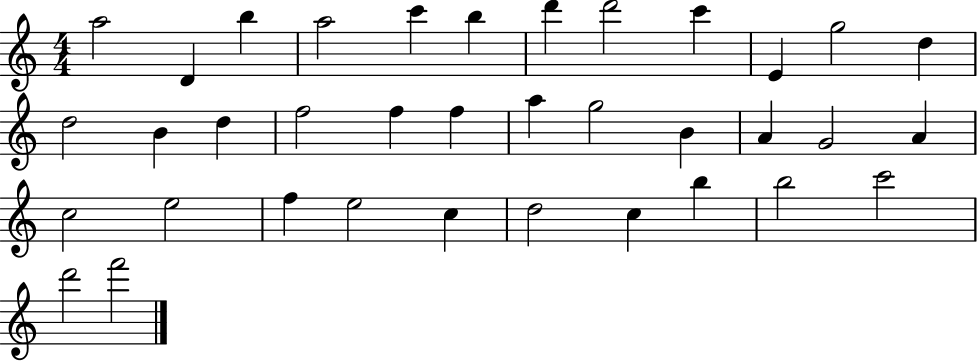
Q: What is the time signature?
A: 4/4